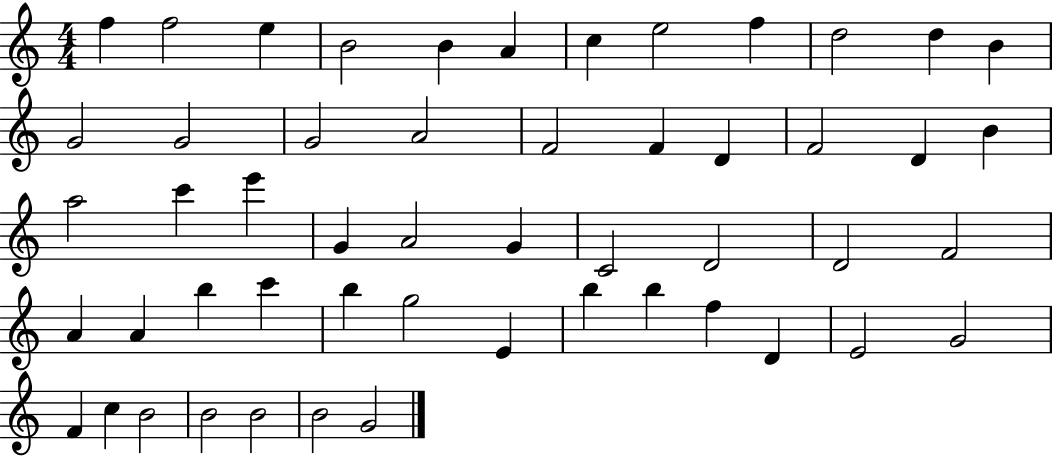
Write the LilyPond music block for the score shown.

{
  \clef treble
  \numericTimeSignature
  \time 4/4
  \key c \major
  f''4 f''2 e''4 | b'2 b'4 a'4 | c''4 e''2 f''4 | d''2 d''4 b'4 | \break g'2 g'2 | g'2 a'2 | f'2 f'4 d'4 | f'2 d'4 b'4 | \break a''2 c'''4 e'''4 | g'4 a'2 g'4 | c'2 d'2 | d'2 f'2 | \break a'4 a'4 b''4 c'''4 | b''4 g''2 e'4 | b''4 b''4 f''4 d'4 | e'2 g'2 | \break f'4 c''4 b'2 | b'2 b'2 | b'2 g'2 | \bar "|."
}